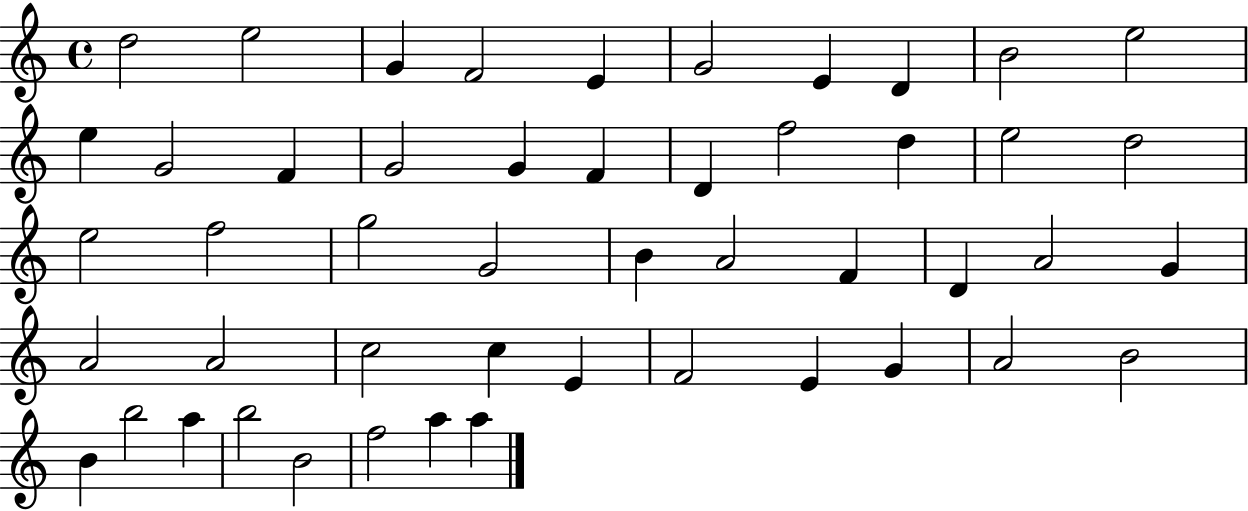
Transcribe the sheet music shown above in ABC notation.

X:1
T:
M:C
L:1/8
K:C
d4 e4 | G2 F4 E2 | G4 E2 D2 | B4 e4 |
e2 G4 F2 | G4 G2 F2 | D2 f4 d2 | e4 d4 |
e4 f4 | g4 G4 | B2 A4 F2 | D2 A4 G2 |
A4 A4 | c4 c2 E2 | F4 E2 G2 | A4 B4 |
B2 b4 a2 | b4 B4 | f4 a2 a2 |]